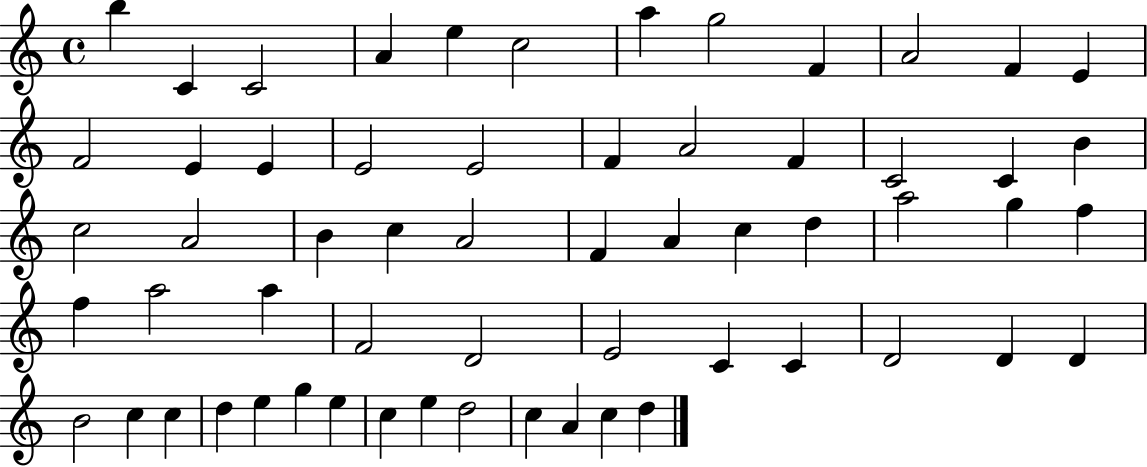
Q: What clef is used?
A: treble